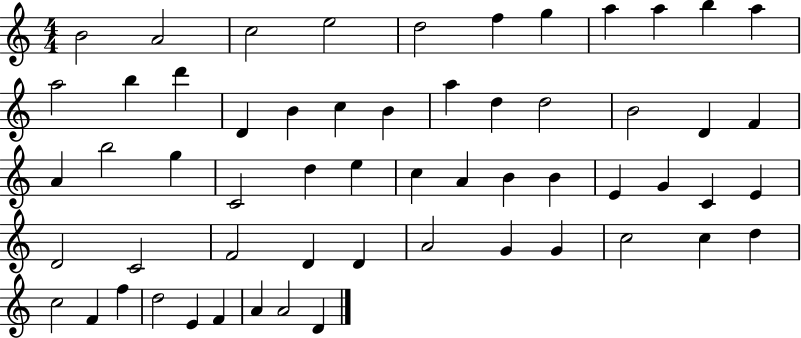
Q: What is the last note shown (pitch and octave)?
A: D4